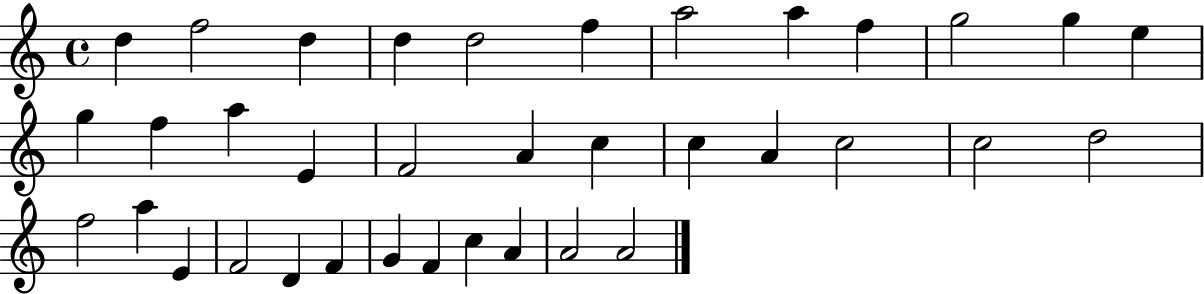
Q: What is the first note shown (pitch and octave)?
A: D5